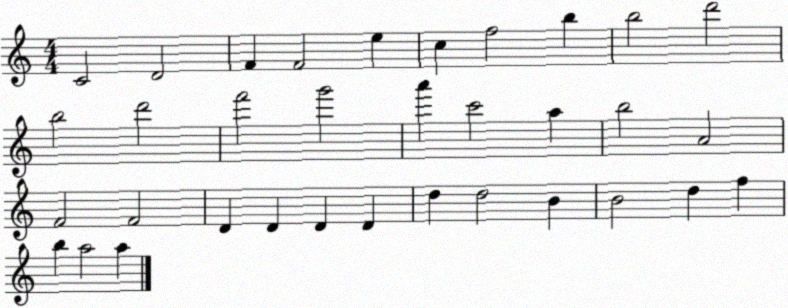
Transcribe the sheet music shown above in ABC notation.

X:1
T:
M:4/4
L:1/8
K:C
C4 D4 | F2 F4 e2 | c2 f4 b2 | b4 d'4 |
b4 d'4 | f'4 g'4 | a'2 c'4 a2 | b4 A4 |
F4 F4 | D2 D2 D2 D2 | d2 d4 B2 | B4 d2 f2 |
b2 a4 a2 |]